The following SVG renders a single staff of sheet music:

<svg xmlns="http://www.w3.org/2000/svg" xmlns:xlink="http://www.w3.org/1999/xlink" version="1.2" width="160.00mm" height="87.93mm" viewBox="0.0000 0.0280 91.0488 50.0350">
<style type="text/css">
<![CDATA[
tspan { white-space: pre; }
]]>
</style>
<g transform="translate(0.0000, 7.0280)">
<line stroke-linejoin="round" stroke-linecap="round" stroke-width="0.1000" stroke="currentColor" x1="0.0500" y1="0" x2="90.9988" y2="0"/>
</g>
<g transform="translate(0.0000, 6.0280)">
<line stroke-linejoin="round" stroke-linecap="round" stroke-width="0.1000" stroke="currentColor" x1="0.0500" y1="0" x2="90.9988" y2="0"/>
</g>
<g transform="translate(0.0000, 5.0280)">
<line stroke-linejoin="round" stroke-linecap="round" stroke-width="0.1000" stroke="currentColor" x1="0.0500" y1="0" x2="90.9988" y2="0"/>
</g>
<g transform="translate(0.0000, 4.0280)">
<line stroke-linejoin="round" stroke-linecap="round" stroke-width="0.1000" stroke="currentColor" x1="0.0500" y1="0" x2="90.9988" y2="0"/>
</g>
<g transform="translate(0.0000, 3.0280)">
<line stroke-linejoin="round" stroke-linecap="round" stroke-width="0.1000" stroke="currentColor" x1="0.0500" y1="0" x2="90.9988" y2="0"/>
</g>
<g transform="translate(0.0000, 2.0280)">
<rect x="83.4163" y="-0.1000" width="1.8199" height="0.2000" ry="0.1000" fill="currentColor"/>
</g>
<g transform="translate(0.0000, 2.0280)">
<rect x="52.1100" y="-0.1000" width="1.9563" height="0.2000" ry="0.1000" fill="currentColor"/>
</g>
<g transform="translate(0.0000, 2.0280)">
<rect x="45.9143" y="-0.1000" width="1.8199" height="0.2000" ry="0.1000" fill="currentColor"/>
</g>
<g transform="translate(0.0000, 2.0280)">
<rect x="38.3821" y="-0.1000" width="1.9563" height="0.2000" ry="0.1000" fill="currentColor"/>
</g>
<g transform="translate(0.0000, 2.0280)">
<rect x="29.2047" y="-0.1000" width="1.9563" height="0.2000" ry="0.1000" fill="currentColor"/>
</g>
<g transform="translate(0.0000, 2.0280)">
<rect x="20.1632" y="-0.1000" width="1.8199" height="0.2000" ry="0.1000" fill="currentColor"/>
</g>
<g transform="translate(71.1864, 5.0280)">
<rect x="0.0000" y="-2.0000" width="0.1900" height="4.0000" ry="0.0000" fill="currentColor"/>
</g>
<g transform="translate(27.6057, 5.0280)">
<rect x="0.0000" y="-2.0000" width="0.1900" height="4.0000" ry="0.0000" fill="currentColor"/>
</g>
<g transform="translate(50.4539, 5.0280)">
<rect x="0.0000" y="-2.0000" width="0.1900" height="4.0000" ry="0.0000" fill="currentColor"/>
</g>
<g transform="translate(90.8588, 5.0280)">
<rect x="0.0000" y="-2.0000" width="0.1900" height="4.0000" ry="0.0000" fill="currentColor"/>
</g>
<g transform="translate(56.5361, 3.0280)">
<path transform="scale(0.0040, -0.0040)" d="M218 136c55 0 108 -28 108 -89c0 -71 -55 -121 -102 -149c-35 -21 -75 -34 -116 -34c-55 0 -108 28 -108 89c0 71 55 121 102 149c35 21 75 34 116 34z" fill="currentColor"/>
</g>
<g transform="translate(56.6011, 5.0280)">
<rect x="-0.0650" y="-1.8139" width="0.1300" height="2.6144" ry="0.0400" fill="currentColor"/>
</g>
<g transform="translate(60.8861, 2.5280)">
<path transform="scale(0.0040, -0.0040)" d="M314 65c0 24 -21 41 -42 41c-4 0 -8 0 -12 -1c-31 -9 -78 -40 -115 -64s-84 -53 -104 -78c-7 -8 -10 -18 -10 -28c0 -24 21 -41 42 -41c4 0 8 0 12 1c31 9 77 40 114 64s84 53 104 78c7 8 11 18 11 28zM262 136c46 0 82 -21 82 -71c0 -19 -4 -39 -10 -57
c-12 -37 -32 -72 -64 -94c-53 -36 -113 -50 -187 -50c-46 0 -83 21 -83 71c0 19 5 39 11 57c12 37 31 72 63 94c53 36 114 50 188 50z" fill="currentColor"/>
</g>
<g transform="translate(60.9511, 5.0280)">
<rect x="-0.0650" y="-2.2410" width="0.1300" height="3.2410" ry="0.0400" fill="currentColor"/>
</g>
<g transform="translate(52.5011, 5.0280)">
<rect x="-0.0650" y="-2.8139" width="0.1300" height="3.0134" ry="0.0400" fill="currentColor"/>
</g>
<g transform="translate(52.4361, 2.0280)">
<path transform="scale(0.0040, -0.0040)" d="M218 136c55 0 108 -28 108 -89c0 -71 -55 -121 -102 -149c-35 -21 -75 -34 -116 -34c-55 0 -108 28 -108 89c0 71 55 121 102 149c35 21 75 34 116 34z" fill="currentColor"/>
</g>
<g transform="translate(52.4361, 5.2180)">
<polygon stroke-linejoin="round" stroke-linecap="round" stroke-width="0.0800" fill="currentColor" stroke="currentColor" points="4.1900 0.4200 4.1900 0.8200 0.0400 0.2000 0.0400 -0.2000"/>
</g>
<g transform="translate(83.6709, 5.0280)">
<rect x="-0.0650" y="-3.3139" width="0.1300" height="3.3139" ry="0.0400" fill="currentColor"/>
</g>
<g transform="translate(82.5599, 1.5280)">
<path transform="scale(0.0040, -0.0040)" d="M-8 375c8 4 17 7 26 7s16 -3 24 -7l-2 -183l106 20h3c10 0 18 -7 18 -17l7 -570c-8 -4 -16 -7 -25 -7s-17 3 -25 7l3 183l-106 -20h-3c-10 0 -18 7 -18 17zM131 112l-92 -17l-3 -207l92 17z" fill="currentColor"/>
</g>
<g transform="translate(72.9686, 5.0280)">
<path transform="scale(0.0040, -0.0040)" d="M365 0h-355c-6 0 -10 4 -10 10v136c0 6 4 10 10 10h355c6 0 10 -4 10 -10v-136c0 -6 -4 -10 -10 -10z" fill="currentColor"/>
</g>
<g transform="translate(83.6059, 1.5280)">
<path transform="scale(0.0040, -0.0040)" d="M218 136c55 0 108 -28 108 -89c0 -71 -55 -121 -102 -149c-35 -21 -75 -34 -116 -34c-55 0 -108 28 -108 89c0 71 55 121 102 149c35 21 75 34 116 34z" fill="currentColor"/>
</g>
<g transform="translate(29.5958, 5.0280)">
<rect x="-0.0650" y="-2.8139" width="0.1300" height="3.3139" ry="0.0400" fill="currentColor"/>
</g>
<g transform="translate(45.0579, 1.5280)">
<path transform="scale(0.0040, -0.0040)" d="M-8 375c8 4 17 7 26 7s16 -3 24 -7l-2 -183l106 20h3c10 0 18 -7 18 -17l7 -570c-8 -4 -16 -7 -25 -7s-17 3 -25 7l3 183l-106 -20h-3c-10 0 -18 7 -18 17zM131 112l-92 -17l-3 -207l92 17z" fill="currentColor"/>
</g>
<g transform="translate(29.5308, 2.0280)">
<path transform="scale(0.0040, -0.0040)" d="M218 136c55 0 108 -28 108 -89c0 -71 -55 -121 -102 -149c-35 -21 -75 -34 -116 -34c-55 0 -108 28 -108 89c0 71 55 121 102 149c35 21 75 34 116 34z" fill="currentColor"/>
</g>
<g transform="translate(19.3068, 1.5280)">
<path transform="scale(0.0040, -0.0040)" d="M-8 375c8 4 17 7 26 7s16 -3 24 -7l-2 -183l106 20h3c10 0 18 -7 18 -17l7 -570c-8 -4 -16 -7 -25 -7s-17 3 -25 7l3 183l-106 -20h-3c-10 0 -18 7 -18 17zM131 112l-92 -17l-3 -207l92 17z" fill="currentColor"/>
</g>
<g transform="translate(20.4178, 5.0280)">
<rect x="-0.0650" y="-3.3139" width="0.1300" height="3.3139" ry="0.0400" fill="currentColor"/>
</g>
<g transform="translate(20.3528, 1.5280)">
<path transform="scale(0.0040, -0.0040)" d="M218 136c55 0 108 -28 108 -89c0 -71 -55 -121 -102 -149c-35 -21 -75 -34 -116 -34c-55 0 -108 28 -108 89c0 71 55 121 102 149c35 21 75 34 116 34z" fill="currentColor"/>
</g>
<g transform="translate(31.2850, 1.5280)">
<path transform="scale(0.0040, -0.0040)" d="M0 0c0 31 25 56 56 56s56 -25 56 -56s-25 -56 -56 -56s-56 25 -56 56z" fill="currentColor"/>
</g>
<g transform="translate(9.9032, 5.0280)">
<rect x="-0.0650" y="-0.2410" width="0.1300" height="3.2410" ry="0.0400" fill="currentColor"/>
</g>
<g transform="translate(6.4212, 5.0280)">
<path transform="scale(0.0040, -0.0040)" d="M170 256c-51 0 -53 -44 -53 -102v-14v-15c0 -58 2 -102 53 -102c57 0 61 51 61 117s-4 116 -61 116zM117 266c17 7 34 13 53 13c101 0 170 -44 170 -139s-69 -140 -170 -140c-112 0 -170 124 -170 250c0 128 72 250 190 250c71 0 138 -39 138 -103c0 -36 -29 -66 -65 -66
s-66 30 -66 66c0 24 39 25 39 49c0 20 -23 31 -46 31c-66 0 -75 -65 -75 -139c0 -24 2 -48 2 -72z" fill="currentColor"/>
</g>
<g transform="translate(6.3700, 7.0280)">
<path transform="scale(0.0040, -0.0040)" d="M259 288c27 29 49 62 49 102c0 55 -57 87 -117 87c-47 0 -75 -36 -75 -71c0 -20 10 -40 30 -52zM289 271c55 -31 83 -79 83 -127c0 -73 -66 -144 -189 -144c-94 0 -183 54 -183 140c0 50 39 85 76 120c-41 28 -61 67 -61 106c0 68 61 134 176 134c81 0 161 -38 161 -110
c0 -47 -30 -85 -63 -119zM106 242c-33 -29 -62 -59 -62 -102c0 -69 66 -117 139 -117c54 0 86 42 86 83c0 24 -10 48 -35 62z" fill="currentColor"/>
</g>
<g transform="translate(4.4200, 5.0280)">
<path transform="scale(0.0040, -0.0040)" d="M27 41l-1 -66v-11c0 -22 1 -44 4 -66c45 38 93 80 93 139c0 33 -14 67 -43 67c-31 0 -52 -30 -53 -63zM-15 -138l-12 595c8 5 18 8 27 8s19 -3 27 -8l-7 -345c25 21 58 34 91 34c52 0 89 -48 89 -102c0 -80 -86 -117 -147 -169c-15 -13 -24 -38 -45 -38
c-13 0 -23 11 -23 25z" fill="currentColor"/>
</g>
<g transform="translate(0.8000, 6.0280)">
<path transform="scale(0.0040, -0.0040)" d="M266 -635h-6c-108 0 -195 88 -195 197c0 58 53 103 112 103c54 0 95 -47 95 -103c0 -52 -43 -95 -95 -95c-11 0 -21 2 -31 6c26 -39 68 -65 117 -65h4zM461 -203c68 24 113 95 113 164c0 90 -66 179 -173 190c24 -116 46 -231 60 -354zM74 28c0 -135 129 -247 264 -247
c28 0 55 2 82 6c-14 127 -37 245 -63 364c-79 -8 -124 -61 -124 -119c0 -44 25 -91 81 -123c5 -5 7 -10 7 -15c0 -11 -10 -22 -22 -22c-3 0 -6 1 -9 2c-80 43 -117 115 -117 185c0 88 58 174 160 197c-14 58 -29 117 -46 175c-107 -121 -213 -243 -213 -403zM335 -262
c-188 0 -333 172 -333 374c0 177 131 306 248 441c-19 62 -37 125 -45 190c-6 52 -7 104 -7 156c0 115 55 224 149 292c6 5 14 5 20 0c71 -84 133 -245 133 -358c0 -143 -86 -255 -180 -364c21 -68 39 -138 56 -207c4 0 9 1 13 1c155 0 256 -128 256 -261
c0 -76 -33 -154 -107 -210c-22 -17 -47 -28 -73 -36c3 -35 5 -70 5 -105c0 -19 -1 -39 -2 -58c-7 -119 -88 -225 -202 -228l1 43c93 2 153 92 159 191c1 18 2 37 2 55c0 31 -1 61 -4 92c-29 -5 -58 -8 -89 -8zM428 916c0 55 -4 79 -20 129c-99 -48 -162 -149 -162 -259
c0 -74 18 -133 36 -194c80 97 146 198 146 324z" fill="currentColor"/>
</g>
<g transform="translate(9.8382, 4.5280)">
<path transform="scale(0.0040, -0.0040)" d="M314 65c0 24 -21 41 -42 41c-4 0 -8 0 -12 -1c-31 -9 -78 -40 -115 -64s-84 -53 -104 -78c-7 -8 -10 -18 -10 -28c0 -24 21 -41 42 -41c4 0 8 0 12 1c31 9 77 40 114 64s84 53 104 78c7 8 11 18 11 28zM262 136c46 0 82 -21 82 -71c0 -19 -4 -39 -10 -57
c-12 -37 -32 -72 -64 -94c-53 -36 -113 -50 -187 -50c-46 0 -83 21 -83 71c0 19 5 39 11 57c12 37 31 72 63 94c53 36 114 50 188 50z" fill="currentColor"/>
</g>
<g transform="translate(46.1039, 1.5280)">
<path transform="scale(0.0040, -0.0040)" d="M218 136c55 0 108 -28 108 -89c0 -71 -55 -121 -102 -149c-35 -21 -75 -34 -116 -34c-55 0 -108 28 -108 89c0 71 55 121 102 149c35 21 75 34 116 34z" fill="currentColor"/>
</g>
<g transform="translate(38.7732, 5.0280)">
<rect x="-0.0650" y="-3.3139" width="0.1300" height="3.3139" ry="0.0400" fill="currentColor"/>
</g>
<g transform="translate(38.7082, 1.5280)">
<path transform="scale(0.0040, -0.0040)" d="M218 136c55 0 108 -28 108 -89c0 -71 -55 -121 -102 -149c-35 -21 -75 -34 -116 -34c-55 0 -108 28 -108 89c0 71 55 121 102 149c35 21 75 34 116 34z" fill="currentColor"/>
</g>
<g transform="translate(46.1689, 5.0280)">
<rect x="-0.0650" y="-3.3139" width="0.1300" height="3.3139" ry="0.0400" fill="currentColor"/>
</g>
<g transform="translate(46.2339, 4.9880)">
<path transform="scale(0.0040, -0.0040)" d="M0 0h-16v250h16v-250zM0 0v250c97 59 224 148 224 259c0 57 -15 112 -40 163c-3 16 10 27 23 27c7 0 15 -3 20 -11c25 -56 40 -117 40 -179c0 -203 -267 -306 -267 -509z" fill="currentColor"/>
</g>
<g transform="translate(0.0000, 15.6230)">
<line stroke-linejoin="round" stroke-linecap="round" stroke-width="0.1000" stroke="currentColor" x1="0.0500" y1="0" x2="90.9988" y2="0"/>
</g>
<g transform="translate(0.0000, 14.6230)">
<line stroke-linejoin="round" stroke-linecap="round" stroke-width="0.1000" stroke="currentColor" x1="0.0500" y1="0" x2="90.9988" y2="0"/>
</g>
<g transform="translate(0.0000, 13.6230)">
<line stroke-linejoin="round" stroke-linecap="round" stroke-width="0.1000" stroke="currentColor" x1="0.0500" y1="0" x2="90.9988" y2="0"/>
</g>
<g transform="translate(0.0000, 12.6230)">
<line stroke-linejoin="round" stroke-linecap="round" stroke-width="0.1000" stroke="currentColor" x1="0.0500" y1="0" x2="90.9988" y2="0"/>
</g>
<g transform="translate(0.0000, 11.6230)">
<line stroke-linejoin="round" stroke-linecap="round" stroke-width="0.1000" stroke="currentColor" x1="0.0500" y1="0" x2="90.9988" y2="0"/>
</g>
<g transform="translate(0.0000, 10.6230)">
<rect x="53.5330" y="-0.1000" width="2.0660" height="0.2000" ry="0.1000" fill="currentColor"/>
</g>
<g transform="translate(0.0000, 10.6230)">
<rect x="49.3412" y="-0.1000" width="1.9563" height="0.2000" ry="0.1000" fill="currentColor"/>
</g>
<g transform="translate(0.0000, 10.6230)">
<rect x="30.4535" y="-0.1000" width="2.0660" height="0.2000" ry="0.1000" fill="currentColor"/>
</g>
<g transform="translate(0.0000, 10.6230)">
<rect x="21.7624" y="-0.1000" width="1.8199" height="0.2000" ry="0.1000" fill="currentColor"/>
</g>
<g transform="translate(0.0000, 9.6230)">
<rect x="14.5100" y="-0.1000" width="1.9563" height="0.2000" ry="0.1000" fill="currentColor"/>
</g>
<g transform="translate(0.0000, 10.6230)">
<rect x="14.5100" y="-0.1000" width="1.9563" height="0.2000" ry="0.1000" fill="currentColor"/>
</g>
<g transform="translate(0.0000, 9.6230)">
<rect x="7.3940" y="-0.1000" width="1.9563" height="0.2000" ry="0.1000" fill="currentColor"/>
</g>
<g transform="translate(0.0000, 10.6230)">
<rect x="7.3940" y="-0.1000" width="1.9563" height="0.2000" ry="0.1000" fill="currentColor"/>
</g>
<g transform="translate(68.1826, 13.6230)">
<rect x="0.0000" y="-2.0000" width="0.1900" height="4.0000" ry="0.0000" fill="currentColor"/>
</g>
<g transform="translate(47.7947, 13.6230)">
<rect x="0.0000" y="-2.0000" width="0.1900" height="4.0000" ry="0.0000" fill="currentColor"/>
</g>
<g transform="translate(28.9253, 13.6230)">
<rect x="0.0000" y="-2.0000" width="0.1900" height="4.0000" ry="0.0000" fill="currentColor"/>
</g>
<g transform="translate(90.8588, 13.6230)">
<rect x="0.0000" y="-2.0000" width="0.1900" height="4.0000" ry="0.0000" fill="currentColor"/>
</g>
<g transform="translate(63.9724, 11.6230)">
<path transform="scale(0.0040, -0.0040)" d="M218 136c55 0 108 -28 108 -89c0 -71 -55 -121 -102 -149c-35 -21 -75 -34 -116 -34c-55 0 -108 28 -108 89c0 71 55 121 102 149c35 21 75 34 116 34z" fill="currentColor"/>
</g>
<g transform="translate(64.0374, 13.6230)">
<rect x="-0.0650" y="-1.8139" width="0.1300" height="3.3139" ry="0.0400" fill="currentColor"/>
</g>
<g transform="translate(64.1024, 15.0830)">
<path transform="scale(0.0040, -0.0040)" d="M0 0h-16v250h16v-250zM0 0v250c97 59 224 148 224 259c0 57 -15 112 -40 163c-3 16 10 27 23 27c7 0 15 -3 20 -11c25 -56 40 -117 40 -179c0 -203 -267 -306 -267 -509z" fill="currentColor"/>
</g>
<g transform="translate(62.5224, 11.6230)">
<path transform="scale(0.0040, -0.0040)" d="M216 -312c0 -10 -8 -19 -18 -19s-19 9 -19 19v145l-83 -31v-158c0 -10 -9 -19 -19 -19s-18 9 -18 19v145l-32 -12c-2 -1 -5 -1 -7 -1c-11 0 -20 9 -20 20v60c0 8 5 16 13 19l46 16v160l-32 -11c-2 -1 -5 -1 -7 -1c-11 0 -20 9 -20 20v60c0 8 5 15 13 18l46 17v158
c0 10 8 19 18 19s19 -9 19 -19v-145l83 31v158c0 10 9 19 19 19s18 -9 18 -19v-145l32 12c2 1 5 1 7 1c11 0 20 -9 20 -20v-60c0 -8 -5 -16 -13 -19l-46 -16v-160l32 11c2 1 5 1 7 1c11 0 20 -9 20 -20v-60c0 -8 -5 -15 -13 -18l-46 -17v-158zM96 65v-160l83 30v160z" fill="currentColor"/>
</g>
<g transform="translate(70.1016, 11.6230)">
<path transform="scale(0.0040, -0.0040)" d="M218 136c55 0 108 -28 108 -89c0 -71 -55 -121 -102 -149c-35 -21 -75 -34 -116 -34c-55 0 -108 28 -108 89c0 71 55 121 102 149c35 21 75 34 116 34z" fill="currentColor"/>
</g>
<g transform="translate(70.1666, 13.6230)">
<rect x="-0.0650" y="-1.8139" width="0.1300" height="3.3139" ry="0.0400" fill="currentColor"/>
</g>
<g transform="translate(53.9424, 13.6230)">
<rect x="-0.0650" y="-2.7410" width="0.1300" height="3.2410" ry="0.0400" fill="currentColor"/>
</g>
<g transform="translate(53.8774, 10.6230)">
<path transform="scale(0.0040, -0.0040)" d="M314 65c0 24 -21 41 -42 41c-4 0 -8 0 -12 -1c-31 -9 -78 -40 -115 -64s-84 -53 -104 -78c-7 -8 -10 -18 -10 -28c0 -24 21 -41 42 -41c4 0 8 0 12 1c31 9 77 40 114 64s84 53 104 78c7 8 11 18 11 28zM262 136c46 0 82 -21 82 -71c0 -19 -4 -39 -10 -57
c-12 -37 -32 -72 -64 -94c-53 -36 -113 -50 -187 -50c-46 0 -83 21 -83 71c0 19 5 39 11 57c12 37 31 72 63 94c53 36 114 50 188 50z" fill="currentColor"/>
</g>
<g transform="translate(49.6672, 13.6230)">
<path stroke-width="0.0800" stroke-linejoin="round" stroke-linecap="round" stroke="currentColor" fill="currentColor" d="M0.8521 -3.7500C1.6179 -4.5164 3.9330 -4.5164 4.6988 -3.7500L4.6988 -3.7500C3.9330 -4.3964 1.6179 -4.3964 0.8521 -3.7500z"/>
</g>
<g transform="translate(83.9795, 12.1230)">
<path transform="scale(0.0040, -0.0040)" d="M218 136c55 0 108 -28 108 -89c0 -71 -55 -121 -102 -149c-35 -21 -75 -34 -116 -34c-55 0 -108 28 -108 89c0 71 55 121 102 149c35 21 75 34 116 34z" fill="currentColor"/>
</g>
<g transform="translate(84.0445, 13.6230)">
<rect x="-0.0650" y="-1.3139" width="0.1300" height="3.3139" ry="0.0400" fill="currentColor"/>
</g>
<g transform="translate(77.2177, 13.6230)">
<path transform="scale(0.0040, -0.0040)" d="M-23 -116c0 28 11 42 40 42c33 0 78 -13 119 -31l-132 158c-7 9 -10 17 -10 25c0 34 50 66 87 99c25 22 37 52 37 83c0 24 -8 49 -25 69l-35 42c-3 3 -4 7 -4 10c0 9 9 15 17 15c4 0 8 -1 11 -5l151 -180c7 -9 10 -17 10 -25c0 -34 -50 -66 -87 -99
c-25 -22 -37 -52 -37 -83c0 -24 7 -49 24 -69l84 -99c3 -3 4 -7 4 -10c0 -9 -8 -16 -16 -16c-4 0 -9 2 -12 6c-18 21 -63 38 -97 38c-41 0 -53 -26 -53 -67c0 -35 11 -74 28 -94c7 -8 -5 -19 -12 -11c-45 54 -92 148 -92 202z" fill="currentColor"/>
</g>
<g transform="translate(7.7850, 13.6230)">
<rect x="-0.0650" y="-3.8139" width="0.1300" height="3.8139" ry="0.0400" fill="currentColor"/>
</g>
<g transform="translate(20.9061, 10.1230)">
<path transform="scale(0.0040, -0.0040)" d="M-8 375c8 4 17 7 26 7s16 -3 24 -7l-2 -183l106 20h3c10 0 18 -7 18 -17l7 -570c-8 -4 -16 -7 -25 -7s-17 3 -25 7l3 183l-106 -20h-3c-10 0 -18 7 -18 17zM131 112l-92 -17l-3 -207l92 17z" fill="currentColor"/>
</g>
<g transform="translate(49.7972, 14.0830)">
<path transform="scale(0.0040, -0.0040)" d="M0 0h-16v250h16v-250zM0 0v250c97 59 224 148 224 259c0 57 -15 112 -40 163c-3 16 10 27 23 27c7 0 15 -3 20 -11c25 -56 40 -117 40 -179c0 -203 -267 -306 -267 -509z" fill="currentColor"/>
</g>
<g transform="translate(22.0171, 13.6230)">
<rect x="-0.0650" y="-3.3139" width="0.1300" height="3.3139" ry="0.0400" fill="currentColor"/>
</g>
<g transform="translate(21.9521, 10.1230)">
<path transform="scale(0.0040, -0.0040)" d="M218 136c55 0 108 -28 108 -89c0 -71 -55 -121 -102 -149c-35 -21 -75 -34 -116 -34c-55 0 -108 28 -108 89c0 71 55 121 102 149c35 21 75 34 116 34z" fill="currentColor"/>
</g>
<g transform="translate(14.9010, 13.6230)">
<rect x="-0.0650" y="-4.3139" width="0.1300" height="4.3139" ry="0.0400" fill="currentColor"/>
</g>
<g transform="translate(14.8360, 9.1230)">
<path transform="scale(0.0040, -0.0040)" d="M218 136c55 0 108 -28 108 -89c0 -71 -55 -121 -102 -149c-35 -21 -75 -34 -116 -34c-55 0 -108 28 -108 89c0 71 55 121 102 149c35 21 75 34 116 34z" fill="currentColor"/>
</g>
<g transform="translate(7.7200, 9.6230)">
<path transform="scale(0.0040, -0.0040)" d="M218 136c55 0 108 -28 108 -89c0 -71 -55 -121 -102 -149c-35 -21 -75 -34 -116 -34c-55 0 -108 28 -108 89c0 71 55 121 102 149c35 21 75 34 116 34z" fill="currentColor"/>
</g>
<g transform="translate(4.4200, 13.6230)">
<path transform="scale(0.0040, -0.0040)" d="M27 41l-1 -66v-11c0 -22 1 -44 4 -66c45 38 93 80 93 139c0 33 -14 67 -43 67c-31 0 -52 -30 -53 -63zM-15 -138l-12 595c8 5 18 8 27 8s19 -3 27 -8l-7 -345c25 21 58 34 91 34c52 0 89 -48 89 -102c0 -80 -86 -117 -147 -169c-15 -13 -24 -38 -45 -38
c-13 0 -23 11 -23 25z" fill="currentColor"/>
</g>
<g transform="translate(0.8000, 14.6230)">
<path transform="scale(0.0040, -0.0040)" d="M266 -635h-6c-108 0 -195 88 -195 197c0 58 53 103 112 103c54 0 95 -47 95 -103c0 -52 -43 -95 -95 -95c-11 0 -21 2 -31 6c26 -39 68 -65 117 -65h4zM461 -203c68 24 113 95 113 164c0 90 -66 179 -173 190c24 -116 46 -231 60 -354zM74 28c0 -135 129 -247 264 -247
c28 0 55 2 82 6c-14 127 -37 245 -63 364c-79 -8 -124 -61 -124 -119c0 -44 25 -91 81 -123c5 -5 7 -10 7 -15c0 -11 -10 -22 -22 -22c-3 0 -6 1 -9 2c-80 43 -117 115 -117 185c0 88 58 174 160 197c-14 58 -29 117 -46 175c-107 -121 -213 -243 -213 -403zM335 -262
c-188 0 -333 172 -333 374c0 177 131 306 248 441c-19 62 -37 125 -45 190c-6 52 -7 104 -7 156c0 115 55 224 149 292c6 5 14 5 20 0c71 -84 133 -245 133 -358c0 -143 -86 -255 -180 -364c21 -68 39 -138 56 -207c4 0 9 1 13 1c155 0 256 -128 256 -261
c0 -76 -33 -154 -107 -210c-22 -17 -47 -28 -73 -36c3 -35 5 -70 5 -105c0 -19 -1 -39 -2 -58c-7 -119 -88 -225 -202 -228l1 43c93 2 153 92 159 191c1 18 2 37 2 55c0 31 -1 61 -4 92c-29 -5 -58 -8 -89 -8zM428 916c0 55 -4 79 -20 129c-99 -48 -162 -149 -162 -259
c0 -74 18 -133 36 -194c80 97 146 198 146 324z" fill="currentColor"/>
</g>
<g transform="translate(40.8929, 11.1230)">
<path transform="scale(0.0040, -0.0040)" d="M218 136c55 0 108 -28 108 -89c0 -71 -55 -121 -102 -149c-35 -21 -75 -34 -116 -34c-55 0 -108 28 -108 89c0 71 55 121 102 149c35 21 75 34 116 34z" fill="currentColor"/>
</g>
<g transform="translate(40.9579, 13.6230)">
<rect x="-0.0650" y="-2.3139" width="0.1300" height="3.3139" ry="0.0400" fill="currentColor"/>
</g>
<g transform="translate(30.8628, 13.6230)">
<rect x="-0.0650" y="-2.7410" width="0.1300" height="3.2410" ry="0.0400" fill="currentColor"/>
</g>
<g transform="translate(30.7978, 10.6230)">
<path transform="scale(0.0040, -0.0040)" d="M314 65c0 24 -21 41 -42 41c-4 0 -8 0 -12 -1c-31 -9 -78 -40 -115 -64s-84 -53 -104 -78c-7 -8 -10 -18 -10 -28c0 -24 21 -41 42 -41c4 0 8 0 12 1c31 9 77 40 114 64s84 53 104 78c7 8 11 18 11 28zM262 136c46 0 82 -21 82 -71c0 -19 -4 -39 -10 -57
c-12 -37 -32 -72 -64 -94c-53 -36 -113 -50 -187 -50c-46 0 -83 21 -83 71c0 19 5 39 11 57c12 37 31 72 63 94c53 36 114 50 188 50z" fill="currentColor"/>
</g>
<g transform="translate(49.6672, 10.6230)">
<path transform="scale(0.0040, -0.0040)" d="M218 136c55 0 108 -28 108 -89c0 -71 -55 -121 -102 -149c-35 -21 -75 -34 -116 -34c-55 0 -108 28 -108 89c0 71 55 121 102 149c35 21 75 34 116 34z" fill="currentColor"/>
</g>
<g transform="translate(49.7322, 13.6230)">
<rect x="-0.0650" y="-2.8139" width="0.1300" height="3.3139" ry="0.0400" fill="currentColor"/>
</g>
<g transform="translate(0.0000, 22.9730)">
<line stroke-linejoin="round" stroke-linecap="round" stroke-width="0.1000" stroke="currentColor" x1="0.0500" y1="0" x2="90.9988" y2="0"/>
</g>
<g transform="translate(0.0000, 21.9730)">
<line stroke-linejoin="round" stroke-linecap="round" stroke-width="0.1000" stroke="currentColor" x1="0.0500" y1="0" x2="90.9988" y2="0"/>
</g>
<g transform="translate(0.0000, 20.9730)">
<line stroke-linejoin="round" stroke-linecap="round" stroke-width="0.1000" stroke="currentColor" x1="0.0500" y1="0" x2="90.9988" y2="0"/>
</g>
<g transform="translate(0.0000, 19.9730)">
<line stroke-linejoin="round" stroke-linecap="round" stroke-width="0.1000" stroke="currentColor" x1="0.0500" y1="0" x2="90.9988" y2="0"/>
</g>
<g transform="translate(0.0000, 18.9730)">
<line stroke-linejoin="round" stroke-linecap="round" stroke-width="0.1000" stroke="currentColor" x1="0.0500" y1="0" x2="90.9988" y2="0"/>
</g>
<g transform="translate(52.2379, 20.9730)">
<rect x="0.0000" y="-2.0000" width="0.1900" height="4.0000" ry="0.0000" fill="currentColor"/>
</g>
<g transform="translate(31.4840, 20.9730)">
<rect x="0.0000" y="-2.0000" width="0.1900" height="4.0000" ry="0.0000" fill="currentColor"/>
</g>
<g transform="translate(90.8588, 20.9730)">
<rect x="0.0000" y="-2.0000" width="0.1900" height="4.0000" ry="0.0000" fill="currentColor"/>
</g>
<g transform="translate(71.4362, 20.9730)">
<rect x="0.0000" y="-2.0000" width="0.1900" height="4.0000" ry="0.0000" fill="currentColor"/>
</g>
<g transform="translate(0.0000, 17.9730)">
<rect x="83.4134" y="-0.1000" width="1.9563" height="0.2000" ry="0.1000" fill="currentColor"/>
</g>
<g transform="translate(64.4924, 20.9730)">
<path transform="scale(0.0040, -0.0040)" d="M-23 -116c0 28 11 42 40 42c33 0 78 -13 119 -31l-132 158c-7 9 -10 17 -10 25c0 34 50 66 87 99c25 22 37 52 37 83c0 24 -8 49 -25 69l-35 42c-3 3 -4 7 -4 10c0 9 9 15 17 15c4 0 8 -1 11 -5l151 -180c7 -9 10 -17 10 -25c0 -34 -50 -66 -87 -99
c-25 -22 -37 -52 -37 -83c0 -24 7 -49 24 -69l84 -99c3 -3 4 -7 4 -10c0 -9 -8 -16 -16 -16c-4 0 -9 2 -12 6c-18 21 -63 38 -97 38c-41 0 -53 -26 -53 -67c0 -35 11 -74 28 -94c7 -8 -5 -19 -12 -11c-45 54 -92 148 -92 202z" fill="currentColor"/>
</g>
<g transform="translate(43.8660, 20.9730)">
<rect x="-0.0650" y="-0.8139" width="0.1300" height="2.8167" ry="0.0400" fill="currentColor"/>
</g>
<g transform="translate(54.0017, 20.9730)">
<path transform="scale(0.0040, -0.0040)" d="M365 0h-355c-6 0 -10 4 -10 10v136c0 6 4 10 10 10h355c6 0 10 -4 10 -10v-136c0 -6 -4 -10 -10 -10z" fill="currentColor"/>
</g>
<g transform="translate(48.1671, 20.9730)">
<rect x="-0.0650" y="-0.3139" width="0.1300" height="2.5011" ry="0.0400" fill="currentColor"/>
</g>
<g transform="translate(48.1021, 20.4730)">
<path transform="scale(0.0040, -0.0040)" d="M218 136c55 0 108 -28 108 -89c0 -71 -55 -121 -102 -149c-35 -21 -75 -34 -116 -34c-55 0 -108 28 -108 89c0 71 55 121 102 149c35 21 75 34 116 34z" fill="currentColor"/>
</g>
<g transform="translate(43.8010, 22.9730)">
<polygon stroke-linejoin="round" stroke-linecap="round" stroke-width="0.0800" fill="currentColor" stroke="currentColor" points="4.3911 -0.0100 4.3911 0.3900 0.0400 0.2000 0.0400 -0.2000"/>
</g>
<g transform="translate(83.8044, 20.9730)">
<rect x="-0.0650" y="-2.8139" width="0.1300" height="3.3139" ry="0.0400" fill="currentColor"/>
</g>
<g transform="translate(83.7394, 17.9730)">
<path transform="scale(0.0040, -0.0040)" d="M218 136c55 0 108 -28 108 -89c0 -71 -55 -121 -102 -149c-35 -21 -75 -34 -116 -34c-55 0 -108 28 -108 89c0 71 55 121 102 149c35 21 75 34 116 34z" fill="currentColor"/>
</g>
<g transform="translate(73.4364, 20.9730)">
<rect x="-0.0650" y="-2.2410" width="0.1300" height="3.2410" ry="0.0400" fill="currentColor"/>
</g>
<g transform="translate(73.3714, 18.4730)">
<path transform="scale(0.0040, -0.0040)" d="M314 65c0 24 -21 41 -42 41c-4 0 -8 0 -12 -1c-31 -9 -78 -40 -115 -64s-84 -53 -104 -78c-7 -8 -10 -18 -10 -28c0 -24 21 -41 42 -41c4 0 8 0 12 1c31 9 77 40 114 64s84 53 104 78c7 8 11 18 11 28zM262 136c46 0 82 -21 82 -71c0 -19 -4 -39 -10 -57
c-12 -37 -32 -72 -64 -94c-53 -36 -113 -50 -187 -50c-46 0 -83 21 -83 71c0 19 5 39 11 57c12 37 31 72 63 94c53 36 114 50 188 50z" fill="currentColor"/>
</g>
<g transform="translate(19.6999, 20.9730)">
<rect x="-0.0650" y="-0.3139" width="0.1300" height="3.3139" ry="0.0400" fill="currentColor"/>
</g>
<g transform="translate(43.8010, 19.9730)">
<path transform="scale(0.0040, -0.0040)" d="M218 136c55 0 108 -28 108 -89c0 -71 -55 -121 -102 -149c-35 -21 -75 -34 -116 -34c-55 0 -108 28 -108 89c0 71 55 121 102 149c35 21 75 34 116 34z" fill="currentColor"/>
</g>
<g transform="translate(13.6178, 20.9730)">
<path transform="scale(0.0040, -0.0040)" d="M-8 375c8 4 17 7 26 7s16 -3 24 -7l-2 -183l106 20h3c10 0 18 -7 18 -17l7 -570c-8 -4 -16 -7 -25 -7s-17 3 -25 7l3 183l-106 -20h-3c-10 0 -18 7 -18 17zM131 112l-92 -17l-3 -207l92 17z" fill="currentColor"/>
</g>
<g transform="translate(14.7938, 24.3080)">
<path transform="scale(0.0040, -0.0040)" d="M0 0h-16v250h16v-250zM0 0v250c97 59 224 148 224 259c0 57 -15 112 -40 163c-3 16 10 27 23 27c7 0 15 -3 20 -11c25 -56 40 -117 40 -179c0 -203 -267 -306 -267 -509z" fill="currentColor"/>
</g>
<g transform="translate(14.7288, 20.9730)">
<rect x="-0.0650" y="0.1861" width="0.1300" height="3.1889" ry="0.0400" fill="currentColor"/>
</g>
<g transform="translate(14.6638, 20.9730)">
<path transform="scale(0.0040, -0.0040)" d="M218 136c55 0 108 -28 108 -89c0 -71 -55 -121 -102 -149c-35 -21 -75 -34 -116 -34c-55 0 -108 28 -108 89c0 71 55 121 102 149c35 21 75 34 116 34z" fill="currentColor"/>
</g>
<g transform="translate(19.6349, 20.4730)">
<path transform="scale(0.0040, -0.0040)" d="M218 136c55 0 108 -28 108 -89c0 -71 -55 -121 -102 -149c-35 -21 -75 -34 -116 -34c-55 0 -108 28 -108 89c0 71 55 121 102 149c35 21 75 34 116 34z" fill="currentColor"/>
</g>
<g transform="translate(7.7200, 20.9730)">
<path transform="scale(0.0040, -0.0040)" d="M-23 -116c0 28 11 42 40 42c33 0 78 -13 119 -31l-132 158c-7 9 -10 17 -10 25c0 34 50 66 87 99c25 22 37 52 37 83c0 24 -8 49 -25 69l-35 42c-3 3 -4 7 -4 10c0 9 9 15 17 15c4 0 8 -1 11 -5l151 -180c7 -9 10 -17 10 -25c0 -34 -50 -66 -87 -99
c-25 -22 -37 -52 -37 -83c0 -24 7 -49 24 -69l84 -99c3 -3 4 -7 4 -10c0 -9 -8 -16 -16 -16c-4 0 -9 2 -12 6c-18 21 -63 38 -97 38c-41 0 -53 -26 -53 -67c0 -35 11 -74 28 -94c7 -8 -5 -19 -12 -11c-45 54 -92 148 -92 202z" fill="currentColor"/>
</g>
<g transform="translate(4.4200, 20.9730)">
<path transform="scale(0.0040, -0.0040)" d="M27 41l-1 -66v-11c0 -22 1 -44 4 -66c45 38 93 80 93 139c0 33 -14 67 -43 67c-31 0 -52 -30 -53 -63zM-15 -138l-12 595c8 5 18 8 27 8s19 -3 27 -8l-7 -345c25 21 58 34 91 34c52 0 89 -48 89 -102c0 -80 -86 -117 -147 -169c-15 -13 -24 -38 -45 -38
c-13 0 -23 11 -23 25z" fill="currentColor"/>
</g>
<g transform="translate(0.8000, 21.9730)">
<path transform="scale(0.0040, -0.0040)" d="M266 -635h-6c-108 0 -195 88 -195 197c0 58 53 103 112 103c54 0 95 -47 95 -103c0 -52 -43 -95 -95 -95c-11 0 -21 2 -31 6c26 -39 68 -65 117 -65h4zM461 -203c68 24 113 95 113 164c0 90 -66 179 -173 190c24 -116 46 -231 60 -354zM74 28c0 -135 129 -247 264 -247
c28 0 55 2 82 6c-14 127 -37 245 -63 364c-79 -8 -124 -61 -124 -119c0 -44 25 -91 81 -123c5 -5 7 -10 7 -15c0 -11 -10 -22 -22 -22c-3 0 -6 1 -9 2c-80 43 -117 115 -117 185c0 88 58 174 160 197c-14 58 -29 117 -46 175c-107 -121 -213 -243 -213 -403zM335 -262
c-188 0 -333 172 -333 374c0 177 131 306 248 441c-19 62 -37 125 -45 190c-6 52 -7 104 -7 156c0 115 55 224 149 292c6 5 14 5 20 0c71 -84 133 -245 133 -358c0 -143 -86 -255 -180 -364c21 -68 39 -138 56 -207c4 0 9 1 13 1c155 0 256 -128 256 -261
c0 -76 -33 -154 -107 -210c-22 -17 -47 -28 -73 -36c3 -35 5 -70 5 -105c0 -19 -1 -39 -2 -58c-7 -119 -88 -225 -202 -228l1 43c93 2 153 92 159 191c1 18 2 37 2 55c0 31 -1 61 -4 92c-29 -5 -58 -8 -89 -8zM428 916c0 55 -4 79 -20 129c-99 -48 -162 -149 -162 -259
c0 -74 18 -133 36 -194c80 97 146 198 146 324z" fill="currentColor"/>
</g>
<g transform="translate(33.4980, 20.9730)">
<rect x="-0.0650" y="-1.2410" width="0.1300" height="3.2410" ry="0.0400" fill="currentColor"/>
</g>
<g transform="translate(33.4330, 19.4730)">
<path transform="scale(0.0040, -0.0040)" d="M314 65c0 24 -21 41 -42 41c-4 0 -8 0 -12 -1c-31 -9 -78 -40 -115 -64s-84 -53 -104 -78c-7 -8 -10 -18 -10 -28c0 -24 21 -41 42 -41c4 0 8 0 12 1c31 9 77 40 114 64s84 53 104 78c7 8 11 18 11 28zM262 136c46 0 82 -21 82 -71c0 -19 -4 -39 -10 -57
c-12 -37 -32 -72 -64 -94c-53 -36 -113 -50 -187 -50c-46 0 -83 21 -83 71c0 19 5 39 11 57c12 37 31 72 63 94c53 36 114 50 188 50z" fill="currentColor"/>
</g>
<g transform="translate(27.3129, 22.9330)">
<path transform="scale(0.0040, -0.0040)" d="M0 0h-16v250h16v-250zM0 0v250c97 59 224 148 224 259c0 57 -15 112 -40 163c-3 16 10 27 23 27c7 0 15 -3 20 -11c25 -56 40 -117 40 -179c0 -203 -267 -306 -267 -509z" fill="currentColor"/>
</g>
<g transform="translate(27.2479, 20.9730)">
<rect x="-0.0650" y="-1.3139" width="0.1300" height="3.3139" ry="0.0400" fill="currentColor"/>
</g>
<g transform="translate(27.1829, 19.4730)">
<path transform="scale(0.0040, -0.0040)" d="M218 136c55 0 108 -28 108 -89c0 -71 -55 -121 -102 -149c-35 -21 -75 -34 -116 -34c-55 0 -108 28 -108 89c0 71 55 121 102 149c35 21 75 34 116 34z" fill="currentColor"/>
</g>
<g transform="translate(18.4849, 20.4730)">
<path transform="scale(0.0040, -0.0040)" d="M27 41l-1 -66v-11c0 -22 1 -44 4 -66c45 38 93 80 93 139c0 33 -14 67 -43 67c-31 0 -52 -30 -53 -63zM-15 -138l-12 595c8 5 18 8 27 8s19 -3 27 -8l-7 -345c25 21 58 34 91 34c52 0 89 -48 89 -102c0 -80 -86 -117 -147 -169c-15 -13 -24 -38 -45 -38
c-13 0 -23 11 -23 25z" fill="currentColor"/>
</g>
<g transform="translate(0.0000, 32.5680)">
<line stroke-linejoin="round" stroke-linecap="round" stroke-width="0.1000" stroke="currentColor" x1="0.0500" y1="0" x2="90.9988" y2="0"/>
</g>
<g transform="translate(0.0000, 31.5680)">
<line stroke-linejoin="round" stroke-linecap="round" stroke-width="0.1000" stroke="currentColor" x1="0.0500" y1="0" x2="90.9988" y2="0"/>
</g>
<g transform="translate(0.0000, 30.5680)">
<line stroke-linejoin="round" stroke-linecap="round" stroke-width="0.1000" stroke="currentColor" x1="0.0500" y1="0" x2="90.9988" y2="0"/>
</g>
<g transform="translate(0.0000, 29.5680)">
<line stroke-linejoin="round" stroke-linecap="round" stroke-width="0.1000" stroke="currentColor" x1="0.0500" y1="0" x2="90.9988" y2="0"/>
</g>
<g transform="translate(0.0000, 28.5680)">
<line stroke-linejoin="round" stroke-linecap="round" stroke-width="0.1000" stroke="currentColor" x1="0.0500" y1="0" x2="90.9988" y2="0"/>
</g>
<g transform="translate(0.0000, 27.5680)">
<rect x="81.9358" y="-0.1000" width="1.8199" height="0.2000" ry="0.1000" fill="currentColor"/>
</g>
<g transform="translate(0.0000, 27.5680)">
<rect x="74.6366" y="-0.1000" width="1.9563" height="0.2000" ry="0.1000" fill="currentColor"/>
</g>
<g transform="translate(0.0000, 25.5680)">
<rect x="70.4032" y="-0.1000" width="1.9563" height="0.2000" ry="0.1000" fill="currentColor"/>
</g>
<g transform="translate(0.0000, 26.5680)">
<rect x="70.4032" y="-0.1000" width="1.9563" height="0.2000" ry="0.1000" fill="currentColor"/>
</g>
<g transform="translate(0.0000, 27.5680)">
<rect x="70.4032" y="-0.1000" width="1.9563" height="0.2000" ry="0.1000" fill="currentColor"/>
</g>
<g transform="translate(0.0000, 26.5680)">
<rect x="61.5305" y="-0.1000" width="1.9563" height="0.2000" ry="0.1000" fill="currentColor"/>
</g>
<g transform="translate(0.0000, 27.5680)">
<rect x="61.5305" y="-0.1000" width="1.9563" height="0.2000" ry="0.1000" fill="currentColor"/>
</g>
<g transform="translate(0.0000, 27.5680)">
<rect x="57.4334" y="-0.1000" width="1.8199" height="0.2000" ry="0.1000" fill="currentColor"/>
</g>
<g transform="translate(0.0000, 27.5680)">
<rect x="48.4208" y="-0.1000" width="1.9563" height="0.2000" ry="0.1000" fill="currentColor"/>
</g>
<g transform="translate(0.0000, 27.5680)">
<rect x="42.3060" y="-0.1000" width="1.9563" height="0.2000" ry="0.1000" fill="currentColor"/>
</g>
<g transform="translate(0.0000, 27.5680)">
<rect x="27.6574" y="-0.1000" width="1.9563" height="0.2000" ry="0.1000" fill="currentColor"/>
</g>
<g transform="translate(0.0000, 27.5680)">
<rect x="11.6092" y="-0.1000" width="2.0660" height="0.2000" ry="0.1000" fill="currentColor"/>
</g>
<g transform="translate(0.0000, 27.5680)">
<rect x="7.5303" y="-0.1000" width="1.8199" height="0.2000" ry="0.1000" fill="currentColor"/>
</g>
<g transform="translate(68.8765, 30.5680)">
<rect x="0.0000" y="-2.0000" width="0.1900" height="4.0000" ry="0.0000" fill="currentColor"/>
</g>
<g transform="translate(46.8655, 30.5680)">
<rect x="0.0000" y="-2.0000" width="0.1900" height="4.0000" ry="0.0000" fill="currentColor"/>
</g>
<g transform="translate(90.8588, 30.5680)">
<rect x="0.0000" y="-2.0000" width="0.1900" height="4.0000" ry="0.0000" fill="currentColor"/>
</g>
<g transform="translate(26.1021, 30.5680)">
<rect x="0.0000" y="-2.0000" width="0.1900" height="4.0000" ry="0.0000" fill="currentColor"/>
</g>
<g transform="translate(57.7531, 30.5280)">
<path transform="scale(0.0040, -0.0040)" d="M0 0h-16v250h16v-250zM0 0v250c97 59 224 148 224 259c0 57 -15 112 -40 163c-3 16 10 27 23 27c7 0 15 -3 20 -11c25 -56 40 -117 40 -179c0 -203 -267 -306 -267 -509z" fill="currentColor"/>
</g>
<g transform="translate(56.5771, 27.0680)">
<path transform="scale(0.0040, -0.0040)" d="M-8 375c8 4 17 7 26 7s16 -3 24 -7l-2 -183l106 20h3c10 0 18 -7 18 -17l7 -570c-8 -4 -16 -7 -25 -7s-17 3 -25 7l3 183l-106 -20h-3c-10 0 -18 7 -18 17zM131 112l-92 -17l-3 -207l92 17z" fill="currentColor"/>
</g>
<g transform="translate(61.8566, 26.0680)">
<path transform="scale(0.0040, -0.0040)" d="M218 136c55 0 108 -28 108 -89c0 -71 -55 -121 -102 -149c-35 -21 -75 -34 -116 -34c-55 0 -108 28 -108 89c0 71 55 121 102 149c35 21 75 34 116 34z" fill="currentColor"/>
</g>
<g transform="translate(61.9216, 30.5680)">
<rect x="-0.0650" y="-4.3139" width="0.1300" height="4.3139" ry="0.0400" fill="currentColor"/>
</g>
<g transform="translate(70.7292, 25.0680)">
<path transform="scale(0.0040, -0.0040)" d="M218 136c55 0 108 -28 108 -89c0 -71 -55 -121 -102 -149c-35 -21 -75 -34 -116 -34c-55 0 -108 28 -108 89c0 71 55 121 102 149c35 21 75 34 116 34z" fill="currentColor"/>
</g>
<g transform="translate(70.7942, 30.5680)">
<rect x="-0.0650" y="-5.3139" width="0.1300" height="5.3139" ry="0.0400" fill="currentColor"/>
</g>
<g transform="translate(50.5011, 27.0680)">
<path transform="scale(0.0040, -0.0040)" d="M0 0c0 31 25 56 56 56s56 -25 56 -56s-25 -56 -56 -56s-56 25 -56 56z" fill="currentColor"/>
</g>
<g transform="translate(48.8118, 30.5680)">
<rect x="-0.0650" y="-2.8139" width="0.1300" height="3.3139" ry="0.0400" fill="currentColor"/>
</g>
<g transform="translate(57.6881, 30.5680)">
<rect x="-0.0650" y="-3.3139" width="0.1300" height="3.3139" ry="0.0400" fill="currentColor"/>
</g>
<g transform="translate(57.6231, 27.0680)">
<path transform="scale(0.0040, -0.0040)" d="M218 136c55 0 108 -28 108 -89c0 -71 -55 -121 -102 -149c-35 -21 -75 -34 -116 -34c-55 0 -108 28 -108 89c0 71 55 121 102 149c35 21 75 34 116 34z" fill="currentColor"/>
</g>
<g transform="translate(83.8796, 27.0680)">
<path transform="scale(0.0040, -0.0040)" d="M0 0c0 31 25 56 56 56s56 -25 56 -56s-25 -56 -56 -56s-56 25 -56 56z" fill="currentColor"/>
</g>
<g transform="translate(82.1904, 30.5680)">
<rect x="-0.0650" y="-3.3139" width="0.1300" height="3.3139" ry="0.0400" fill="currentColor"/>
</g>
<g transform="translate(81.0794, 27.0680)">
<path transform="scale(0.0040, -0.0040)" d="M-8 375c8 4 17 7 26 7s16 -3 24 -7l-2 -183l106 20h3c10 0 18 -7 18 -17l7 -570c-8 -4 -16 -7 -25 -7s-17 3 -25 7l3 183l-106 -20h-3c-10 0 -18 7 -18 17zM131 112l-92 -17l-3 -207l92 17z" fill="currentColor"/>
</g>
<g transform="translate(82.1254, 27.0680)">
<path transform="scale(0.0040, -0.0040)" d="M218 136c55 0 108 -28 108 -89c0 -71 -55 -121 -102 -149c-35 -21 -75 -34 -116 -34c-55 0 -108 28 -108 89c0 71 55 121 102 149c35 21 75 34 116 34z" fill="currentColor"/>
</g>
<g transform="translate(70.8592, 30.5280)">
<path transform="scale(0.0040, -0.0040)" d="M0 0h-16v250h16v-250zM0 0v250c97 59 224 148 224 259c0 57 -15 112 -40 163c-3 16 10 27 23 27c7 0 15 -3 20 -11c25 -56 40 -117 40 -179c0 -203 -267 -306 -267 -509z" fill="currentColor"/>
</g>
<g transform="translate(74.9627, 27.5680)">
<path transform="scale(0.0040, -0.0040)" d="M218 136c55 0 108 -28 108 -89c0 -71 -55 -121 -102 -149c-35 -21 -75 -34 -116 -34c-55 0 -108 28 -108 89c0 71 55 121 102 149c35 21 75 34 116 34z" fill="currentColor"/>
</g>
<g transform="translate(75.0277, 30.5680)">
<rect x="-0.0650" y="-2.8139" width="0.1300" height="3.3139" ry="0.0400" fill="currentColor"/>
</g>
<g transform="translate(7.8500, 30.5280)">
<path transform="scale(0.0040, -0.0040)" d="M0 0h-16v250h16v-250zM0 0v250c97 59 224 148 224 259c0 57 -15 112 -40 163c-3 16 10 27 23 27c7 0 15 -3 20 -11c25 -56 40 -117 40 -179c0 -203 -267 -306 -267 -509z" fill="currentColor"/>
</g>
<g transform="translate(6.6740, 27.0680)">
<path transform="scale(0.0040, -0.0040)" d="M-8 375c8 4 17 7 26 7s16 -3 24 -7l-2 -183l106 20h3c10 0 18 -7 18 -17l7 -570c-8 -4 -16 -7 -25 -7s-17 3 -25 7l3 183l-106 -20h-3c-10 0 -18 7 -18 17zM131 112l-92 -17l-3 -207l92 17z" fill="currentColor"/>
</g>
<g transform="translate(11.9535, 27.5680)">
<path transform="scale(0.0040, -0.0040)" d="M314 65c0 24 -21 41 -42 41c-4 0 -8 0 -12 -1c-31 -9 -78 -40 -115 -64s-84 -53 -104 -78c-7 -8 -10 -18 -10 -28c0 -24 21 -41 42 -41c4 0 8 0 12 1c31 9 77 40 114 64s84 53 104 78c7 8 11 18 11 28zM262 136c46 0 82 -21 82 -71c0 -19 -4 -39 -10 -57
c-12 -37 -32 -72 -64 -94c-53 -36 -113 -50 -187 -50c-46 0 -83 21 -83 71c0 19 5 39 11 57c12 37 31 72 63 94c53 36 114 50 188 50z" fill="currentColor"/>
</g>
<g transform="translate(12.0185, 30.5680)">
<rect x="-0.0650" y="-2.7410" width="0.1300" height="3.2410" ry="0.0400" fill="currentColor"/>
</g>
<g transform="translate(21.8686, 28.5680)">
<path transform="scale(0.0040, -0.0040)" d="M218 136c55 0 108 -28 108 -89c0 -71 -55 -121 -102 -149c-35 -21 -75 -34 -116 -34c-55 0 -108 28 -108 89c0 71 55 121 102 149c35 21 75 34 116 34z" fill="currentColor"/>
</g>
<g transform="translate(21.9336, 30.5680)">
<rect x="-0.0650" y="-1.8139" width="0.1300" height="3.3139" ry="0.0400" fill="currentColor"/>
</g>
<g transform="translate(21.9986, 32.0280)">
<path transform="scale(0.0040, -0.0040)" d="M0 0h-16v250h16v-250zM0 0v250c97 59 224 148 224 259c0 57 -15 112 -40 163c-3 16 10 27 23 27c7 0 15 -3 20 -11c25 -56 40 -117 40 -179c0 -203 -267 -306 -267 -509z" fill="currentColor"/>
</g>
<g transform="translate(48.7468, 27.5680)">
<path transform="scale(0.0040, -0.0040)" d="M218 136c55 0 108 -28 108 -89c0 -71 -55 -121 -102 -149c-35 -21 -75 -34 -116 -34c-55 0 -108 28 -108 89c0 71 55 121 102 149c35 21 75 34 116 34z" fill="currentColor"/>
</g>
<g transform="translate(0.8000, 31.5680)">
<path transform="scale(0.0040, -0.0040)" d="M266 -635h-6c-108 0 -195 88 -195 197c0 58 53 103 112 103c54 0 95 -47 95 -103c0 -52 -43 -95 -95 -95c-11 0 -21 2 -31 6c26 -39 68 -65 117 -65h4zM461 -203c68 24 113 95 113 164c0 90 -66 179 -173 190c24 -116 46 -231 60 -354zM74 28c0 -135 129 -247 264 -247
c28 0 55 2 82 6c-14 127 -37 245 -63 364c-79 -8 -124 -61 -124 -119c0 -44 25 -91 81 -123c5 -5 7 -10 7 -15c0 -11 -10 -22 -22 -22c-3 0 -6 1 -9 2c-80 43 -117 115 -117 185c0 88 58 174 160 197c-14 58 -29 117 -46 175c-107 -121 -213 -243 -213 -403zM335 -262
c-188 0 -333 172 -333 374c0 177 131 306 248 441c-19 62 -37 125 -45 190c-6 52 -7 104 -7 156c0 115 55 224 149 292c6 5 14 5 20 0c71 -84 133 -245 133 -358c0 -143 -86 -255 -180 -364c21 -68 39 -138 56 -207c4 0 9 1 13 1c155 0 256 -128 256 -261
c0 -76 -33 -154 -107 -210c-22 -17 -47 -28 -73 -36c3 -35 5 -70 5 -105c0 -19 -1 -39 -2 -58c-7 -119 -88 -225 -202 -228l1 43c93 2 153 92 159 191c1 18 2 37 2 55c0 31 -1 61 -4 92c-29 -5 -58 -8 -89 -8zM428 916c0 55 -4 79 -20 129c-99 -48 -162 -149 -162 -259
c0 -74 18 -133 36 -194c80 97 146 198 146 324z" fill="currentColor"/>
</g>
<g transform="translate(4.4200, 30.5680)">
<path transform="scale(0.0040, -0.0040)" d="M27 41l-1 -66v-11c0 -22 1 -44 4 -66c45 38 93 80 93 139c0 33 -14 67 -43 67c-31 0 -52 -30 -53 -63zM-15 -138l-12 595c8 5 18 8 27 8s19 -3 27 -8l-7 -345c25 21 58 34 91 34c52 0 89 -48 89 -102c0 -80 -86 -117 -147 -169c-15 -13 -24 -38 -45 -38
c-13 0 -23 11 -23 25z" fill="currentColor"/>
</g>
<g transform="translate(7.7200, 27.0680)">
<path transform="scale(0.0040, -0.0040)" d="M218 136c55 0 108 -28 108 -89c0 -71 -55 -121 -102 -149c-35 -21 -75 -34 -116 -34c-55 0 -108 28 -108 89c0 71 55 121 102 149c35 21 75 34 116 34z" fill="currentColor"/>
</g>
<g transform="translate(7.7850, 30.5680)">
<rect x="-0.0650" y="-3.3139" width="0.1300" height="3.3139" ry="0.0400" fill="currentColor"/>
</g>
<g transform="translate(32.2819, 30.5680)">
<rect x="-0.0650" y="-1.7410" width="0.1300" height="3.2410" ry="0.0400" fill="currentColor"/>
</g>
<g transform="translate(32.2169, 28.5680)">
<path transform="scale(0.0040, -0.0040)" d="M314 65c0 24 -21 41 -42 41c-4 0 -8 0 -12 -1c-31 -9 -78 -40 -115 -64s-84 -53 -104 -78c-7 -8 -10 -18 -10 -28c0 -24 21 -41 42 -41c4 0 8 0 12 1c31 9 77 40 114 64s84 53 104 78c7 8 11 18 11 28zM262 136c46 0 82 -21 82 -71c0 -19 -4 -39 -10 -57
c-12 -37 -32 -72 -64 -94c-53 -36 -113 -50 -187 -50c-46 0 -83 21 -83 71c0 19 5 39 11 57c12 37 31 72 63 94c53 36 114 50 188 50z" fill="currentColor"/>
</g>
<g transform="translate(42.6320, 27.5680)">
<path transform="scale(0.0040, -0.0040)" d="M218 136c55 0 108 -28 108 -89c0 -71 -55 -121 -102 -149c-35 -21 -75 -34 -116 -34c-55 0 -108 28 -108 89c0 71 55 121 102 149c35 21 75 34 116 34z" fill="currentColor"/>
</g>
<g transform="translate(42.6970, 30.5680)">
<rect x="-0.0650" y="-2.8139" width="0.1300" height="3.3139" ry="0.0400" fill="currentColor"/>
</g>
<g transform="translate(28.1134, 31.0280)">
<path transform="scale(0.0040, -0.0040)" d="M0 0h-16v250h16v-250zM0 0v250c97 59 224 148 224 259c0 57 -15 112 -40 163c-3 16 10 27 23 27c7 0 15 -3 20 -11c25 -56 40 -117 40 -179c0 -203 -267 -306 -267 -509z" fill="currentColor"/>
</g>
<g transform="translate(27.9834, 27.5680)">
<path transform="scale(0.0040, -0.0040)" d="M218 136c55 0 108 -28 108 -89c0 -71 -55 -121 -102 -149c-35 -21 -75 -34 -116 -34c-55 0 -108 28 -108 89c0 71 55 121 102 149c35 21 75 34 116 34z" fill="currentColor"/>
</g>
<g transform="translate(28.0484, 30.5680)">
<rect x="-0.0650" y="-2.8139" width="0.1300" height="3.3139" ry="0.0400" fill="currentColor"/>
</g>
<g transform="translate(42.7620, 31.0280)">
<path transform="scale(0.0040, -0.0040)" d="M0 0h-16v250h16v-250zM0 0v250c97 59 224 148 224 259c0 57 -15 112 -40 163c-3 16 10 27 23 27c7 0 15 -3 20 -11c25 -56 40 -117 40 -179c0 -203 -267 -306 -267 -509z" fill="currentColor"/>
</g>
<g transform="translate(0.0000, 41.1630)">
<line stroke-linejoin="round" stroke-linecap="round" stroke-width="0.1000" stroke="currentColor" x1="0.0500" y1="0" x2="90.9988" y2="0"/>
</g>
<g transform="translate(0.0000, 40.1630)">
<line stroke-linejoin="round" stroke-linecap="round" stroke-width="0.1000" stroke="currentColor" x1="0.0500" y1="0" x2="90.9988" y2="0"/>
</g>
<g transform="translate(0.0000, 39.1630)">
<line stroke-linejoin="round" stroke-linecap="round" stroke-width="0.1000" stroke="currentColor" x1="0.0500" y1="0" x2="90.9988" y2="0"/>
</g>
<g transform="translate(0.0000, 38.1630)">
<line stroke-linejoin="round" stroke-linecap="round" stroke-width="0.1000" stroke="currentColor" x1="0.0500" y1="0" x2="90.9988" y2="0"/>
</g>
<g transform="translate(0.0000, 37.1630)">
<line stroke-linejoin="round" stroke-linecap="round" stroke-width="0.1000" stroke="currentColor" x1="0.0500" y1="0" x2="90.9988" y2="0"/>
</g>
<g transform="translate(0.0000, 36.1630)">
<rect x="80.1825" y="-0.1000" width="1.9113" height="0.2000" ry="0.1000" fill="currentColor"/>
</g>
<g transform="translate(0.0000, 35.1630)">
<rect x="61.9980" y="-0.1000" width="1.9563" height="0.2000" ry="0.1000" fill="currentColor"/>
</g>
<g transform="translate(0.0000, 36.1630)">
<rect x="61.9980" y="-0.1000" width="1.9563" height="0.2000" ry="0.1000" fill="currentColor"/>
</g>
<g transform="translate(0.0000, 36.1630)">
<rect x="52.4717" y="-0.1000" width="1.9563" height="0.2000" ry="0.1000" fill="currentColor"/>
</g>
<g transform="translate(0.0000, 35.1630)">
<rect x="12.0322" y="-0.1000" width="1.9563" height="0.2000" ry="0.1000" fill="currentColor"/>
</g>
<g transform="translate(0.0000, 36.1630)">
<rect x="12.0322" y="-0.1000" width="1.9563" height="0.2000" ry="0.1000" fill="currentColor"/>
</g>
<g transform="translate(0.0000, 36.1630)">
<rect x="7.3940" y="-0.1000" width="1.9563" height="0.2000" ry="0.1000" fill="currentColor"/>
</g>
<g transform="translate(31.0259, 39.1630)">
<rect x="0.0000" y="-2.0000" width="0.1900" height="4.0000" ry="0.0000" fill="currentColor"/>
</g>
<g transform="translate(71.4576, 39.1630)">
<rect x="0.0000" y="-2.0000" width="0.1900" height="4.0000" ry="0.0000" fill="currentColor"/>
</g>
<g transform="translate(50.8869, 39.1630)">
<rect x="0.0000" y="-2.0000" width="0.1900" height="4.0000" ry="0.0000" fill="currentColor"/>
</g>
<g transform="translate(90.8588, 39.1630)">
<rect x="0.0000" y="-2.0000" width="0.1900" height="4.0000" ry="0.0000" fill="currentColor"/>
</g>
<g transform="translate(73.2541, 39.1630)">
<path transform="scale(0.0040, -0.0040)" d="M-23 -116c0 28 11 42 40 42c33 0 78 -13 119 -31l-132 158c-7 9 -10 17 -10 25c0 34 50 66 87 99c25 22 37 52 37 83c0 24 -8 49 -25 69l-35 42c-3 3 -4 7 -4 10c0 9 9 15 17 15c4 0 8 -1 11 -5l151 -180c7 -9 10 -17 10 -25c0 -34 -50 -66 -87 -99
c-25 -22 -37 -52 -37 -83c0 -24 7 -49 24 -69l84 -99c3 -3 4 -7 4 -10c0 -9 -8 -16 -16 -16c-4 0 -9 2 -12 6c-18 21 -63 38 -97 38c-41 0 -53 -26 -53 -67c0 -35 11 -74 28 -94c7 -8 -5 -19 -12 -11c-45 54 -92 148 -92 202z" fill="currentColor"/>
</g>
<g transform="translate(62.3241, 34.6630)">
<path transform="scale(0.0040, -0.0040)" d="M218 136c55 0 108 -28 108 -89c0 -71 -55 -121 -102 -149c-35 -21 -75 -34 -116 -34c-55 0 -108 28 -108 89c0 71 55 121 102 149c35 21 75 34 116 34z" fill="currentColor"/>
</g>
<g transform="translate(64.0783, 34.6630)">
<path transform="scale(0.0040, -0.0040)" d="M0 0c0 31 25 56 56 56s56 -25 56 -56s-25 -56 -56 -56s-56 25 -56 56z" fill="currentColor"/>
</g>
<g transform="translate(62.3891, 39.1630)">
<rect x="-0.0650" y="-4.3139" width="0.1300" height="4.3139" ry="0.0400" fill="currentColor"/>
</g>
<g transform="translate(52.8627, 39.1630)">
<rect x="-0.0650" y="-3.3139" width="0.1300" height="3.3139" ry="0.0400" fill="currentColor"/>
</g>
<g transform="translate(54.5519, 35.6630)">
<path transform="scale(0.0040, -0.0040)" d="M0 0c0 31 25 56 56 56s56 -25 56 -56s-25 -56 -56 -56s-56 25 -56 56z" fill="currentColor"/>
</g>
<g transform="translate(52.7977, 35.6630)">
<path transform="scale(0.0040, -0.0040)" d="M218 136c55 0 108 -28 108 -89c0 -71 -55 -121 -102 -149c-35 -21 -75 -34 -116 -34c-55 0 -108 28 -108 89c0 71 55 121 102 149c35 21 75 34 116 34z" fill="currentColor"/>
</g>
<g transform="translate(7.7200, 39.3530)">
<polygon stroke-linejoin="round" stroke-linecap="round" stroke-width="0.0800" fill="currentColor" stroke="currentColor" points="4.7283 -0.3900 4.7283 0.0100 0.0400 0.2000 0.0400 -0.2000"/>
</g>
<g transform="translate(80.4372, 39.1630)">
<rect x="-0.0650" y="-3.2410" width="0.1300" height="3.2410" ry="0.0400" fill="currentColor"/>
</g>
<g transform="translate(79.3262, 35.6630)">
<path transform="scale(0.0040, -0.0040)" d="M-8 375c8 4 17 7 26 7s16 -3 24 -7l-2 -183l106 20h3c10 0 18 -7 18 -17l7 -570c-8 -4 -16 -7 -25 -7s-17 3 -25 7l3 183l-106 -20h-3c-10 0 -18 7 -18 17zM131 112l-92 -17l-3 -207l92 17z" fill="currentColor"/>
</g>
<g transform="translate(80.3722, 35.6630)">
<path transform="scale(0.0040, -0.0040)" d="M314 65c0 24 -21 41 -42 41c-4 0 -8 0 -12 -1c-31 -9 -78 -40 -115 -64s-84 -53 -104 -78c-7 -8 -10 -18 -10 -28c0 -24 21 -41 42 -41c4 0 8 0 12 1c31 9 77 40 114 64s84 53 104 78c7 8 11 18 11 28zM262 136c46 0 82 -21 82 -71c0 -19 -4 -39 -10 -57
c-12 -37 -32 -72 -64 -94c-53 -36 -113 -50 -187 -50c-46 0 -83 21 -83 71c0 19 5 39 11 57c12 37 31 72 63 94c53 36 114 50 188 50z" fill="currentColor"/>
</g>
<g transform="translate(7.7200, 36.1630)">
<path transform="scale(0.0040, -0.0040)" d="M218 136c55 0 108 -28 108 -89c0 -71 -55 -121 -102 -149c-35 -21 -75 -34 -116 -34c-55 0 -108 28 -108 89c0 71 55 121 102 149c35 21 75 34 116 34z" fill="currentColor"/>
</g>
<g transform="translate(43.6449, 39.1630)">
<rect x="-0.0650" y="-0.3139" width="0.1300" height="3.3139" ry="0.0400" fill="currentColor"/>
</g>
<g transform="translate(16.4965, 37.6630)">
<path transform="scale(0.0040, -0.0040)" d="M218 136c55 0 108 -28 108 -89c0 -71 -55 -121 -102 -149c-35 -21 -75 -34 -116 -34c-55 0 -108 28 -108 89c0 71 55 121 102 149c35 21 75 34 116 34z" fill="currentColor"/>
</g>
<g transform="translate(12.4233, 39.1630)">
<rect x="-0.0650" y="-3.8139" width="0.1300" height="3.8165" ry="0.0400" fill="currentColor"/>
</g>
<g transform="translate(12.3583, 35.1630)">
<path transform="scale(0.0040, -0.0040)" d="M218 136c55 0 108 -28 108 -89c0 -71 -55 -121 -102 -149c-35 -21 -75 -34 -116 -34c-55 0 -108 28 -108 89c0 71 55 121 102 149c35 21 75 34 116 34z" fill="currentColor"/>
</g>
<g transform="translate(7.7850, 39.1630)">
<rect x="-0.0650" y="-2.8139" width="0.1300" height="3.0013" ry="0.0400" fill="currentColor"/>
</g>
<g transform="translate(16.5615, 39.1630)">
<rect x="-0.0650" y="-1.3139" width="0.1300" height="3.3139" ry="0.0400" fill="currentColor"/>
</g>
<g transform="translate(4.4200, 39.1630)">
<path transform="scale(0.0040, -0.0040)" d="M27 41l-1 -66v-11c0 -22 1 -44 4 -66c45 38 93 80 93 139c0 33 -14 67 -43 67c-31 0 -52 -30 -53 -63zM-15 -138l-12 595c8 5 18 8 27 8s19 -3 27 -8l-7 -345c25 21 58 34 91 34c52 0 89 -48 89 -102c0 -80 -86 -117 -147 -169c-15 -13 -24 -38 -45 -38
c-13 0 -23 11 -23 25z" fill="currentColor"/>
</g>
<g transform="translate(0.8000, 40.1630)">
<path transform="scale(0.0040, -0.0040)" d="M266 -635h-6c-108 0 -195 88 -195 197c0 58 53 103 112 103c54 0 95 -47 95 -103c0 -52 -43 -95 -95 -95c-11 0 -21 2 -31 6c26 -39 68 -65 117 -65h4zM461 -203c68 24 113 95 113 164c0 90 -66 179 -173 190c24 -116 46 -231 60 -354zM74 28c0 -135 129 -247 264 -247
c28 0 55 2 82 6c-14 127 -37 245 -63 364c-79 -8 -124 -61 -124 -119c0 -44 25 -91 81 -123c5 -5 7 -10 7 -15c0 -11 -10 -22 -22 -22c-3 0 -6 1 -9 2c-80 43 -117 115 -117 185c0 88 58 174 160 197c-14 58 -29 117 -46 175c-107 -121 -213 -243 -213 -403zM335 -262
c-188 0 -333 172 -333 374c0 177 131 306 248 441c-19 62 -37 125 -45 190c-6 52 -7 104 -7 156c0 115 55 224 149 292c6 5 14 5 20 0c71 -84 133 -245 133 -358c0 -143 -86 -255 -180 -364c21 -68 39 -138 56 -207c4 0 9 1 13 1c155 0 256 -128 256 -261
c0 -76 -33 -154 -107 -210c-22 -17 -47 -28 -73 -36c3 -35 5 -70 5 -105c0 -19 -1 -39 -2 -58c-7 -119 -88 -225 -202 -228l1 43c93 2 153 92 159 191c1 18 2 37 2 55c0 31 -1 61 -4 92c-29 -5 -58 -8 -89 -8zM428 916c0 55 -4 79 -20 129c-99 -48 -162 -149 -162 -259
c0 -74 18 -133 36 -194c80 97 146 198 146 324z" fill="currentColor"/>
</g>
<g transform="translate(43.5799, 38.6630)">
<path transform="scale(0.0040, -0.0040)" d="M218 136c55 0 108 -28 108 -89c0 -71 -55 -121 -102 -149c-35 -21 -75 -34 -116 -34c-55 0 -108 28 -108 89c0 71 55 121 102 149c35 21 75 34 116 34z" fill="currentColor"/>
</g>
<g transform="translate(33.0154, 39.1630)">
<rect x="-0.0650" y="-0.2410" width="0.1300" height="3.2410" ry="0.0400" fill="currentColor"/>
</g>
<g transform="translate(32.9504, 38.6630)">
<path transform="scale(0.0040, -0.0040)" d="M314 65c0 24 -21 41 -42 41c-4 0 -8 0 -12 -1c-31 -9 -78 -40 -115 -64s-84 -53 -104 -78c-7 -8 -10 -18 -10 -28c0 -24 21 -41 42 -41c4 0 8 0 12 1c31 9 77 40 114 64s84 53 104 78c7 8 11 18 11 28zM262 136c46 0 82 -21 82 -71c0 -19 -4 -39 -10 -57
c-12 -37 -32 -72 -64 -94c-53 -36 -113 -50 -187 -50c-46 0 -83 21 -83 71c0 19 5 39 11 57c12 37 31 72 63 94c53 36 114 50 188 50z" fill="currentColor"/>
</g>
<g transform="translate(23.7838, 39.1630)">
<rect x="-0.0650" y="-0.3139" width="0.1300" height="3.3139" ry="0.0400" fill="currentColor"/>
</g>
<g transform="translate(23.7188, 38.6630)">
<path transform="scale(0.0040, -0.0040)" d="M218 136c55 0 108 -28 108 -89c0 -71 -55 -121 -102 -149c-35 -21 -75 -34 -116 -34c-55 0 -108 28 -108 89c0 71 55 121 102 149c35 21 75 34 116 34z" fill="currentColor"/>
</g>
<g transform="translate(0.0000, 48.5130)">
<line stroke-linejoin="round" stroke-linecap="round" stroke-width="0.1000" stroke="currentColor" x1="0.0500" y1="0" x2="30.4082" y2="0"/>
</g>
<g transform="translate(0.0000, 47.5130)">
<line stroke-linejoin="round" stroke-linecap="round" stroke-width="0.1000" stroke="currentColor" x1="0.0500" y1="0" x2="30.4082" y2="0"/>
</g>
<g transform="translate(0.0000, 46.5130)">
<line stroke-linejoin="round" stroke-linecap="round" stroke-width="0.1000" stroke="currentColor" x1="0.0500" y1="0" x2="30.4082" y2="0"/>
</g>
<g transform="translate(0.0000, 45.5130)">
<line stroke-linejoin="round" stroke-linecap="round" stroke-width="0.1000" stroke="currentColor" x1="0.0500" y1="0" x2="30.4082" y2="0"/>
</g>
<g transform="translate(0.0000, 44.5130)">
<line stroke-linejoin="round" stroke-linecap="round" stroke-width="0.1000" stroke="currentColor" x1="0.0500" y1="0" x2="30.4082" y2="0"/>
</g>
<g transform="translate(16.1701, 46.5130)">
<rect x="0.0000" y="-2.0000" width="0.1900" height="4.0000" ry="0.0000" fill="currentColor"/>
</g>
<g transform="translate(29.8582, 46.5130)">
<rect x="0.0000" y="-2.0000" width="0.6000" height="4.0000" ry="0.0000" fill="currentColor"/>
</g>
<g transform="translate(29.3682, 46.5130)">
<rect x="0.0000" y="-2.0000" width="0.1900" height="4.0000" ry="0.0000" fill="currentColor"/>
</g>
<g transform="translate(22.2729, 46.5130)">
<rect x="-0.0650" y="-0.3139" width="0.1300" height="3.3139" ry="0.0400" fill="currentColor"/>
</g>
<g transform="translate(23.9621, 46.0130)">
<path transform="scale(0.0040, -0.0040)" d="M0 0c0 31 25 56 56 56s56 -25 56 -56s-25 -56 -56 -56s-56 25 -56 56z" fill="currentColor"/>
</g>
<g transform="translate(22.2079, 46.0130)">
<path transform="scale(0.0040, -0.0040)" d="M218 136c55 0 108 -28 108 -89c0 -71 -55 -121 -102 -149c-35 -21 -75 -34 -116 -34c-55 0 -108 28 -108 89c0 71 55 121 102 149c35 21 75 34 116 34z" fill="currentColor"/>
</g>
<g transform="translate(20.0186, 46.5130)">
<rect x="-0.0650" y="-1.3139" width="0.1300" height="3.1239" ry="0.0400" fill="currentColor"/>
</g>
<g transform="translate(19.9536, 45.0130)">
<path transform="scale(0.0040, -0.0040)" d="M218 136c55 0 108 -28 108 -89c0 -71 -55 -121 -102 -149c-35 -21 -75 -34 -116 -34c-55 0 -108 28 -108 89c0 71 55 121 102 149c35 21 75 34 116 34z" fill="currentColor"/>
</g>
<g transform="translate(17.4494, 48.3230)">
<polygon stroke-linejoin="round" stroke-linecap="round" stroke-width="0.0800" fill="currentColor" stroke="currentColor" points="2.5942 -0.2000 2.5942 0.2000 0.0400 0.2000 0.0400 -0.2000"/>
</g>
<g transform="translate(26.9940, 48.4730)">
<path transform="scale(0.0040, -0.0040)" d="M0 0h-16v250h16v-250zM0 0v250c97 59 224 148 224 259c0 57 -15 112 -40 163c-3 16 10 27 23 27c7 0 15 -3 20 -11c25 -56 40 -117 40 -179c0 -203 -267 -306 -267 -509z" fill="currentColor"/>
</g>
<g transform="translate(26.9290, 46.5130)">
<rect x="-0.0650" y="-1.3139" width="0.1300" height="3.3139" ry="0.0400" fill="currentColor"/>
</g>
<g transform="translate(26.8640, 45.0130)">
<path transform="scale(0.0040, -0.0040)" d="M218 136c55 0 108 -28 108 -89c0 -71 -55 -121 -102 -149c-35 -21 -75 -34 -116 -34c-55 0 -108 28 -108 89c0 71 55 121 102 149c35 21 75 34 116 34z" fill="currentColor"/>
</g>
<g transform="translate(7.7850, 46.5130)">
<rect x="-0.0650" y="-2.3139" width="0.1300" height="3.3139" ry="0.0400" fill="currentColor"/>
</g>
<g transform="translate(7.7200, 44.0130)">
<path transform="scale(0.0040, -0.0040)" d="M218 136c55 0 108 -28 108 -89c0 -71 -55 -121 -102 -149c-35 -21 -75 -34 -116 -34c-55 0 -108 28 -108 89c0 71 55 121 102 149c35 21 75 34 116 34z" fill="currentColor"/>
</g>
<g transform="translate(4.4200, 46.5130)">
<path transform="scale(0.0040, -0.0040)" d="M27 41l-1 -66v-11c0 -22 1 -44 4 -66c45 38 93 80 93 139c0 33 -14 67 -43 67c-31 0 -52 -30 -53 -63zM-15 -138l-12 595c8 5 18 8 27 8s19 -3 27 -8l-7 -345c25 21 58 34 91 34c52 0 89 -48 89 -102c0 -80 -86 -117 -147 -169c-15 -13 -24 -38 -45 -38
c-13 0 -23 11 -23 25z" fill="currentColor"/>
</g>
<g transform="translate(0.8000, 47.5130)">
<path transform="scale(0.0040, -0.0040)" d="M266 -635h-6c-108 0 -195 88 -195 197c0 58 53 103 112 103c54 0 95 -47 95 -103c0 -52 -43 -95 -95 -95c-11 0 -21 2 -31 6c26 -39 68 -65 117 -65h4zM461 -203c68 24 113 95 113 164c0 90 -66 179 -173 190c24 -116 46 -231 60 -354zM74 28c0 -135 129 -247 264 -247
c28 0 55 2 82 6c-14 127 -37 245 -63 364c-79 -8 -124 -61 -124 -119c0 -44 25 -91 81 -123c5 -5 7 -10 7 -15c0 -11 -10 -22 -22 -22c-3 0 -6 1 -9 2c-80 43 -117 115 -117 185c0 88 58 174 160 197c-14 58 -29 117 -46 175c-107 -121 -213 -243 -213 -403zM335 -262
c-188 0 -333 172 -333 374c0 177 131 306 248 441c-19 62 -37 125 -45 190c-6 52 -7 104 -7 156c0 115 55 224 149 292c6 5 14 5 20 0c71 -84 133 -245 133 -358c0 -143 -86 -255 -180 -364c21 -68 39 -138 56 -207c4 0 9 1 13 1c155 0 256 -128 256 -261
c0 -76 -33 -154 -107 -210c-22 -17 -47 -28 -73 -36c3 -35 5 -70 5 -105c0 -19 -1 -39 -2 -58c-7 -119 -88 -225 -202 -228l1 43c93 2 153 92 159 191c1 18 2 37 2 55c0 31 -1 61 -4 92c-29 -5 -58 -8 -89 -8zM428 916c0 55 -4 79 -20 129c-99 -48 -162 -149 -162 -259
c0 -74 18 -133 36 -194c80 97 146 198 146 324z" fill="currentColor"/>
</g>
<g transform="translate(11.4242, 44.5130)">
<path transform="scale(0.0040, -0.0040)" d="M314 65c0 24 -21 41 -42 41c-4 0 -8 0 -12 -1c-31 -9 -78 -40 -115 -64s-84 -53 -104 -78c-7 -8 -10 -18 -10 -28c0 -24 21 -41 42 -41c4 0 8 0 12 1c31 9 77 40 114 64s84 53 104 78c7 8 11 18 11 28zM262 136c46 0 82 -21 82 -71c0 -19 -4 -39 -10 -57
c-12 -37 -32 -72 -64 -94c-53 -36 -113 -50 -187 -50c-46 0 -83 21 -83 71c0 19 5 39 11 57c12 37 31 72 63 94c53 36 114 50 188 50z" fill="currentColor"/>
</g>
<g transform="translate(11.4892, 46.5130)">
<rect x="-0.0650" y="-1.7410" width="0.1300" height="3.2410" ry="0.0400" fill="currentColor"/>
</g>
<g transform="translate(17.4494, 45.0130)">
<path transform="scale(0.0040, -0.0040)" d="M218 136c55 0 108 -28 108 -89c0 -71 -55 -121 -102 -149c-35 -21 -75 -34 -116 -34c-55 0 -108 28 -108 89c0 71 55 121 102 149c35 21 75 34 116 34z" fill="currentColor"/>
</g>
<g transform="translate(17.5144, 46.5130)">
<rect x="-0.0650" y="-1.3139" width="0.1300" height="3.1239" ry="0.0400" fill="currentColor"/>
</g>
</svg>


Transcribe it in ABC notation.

X:1
T:
M:6/8
L:1/8
K:F
c4 =b2 | a3 b2 =b | a f g4 | z4 =b2 |
c'2 d'2 =b2 | a4 g2 | a- a4 ^f | f2 z2 e2 |
z2 =B _c2 e | e4 d c | z4 z2 | g4 a2 |
=b a4 f | a f4 a | a3 =b d'2 | f' a2 =b3 |
a c' e2 c2 | c4 c2 | b3 d'3 | z2 =b4 |
g2 f4 | e e c3 e |]